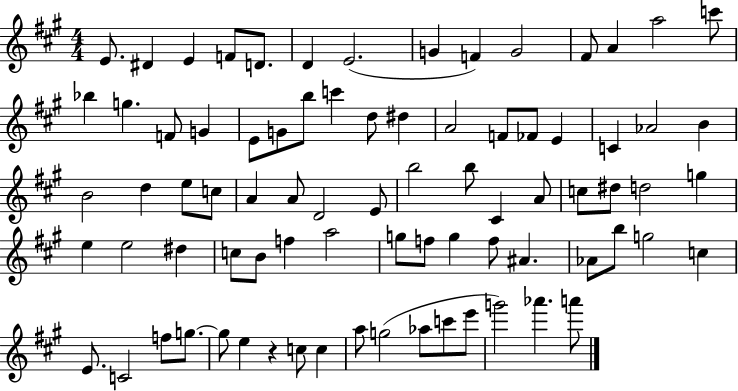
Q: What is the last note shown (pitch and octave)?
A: A6